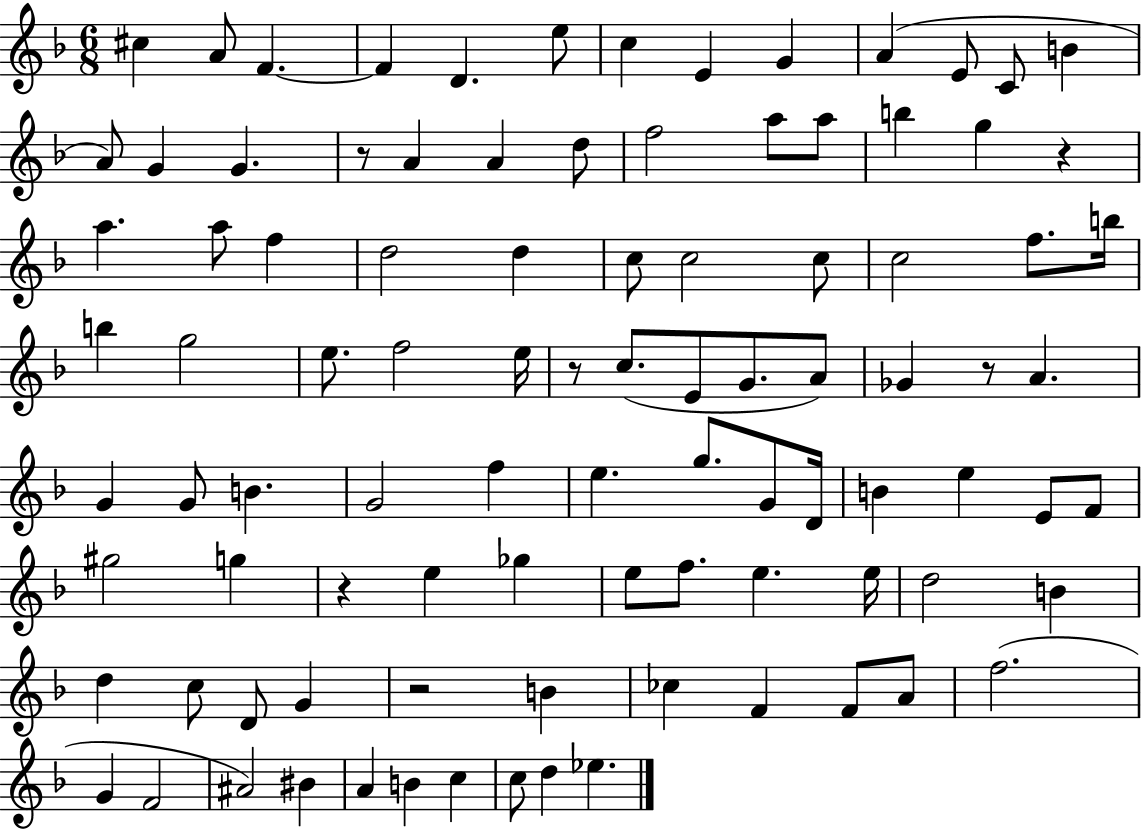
{
  \clef treble
  \numericTimeSignature
  \time 6/8
  \key f \major
  cis''4 a'8 f'4.~ | f'4 d'4. e''8 | c''4 e'4 g'4 | a'4( e'8 c'8 b'4 | \break a'8) g'4 g'4. | r8 a'4 a'4 d''8 | f''2 a''8 a''8 | b''4 g''4 r4 | \break a''4. a''8 f''4 | d''2 d''4 | c''8 c''2 c''8 | c''2 f''8. b''16 | \break b''4 g''2 | e''8. f''2 e''16 | r8 c''8.( e'8 g'8. a'8) | ges'4 r8 a'4. | \break g'4 g'8 b'4. | g'2 f''4 | e''4. g''8. g'8 d'16 | b'4 e''4 e'8 f'8 | \break gis''2 g''4 | r4 e''4 ges''4 | e''8 f''8. e''4. e''16 | d''2 b'4 | \break d''4 c''8 d'8 g'4 | r2 b'4 | ces''4 f'4 f'8 a'8 | f''2.( | \break g'4 f'2 | ais'2) bis'4 | a'4 b'4 c''4 | c''8 d''4 ees''4. | \break \bar "|."
}